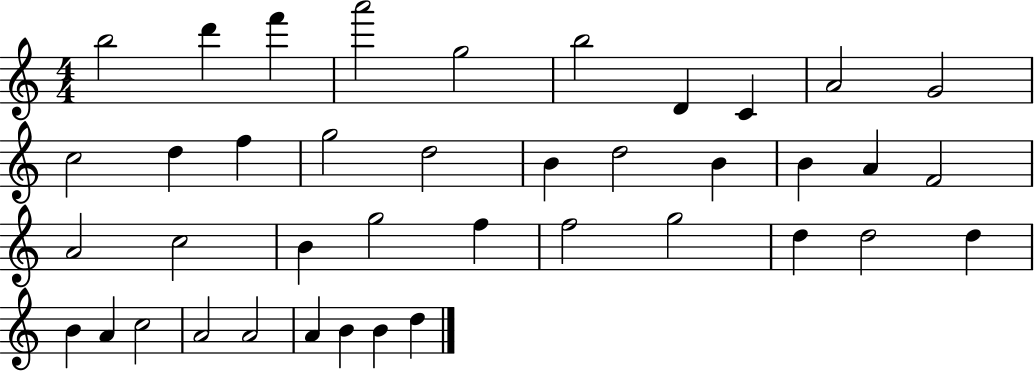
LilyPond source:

{
  \clef treble
  \numericTimeSignature
  \time 4/4
  \key c \major
  b''2 d'''4 f'''4 | a'''2 g''2 | b''2 d'4 c'4 | a'2 g'2 | \break c''2 d''4 f''4 | g''2 d''2 | b'4 d''2 b'4 | b'4 a'4 f'2 | \break a'2 c''2 | b'4 g''2 f''4 | f''2 g''2 | d''4 d''2 d''4 | \break b'4 a'4 c''2 | a'2 a'2 | a'4 b'4 b'4 d''4 | \bar "|."
}